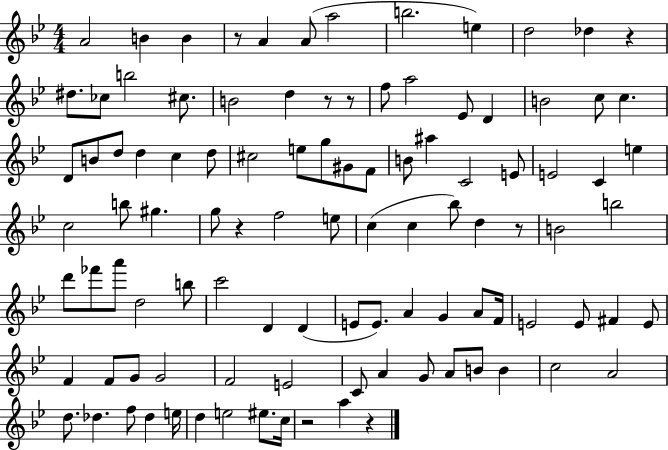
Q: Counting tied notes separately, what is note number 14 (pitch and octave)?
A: C#5